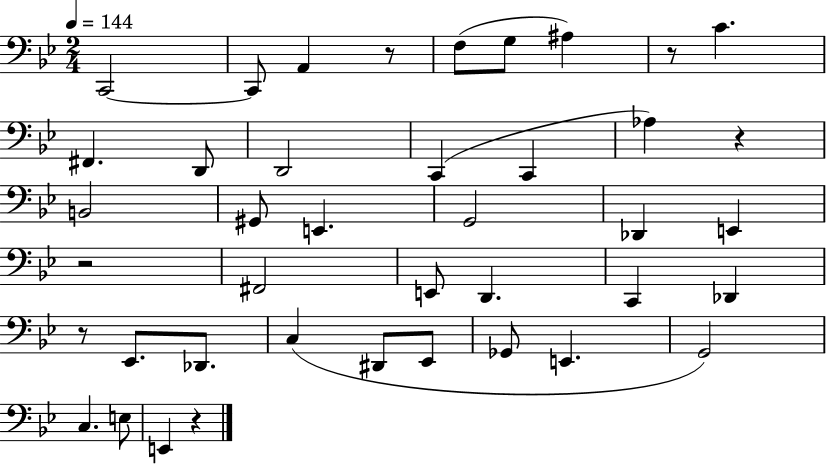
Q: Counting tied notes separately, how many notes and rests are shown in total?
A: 41